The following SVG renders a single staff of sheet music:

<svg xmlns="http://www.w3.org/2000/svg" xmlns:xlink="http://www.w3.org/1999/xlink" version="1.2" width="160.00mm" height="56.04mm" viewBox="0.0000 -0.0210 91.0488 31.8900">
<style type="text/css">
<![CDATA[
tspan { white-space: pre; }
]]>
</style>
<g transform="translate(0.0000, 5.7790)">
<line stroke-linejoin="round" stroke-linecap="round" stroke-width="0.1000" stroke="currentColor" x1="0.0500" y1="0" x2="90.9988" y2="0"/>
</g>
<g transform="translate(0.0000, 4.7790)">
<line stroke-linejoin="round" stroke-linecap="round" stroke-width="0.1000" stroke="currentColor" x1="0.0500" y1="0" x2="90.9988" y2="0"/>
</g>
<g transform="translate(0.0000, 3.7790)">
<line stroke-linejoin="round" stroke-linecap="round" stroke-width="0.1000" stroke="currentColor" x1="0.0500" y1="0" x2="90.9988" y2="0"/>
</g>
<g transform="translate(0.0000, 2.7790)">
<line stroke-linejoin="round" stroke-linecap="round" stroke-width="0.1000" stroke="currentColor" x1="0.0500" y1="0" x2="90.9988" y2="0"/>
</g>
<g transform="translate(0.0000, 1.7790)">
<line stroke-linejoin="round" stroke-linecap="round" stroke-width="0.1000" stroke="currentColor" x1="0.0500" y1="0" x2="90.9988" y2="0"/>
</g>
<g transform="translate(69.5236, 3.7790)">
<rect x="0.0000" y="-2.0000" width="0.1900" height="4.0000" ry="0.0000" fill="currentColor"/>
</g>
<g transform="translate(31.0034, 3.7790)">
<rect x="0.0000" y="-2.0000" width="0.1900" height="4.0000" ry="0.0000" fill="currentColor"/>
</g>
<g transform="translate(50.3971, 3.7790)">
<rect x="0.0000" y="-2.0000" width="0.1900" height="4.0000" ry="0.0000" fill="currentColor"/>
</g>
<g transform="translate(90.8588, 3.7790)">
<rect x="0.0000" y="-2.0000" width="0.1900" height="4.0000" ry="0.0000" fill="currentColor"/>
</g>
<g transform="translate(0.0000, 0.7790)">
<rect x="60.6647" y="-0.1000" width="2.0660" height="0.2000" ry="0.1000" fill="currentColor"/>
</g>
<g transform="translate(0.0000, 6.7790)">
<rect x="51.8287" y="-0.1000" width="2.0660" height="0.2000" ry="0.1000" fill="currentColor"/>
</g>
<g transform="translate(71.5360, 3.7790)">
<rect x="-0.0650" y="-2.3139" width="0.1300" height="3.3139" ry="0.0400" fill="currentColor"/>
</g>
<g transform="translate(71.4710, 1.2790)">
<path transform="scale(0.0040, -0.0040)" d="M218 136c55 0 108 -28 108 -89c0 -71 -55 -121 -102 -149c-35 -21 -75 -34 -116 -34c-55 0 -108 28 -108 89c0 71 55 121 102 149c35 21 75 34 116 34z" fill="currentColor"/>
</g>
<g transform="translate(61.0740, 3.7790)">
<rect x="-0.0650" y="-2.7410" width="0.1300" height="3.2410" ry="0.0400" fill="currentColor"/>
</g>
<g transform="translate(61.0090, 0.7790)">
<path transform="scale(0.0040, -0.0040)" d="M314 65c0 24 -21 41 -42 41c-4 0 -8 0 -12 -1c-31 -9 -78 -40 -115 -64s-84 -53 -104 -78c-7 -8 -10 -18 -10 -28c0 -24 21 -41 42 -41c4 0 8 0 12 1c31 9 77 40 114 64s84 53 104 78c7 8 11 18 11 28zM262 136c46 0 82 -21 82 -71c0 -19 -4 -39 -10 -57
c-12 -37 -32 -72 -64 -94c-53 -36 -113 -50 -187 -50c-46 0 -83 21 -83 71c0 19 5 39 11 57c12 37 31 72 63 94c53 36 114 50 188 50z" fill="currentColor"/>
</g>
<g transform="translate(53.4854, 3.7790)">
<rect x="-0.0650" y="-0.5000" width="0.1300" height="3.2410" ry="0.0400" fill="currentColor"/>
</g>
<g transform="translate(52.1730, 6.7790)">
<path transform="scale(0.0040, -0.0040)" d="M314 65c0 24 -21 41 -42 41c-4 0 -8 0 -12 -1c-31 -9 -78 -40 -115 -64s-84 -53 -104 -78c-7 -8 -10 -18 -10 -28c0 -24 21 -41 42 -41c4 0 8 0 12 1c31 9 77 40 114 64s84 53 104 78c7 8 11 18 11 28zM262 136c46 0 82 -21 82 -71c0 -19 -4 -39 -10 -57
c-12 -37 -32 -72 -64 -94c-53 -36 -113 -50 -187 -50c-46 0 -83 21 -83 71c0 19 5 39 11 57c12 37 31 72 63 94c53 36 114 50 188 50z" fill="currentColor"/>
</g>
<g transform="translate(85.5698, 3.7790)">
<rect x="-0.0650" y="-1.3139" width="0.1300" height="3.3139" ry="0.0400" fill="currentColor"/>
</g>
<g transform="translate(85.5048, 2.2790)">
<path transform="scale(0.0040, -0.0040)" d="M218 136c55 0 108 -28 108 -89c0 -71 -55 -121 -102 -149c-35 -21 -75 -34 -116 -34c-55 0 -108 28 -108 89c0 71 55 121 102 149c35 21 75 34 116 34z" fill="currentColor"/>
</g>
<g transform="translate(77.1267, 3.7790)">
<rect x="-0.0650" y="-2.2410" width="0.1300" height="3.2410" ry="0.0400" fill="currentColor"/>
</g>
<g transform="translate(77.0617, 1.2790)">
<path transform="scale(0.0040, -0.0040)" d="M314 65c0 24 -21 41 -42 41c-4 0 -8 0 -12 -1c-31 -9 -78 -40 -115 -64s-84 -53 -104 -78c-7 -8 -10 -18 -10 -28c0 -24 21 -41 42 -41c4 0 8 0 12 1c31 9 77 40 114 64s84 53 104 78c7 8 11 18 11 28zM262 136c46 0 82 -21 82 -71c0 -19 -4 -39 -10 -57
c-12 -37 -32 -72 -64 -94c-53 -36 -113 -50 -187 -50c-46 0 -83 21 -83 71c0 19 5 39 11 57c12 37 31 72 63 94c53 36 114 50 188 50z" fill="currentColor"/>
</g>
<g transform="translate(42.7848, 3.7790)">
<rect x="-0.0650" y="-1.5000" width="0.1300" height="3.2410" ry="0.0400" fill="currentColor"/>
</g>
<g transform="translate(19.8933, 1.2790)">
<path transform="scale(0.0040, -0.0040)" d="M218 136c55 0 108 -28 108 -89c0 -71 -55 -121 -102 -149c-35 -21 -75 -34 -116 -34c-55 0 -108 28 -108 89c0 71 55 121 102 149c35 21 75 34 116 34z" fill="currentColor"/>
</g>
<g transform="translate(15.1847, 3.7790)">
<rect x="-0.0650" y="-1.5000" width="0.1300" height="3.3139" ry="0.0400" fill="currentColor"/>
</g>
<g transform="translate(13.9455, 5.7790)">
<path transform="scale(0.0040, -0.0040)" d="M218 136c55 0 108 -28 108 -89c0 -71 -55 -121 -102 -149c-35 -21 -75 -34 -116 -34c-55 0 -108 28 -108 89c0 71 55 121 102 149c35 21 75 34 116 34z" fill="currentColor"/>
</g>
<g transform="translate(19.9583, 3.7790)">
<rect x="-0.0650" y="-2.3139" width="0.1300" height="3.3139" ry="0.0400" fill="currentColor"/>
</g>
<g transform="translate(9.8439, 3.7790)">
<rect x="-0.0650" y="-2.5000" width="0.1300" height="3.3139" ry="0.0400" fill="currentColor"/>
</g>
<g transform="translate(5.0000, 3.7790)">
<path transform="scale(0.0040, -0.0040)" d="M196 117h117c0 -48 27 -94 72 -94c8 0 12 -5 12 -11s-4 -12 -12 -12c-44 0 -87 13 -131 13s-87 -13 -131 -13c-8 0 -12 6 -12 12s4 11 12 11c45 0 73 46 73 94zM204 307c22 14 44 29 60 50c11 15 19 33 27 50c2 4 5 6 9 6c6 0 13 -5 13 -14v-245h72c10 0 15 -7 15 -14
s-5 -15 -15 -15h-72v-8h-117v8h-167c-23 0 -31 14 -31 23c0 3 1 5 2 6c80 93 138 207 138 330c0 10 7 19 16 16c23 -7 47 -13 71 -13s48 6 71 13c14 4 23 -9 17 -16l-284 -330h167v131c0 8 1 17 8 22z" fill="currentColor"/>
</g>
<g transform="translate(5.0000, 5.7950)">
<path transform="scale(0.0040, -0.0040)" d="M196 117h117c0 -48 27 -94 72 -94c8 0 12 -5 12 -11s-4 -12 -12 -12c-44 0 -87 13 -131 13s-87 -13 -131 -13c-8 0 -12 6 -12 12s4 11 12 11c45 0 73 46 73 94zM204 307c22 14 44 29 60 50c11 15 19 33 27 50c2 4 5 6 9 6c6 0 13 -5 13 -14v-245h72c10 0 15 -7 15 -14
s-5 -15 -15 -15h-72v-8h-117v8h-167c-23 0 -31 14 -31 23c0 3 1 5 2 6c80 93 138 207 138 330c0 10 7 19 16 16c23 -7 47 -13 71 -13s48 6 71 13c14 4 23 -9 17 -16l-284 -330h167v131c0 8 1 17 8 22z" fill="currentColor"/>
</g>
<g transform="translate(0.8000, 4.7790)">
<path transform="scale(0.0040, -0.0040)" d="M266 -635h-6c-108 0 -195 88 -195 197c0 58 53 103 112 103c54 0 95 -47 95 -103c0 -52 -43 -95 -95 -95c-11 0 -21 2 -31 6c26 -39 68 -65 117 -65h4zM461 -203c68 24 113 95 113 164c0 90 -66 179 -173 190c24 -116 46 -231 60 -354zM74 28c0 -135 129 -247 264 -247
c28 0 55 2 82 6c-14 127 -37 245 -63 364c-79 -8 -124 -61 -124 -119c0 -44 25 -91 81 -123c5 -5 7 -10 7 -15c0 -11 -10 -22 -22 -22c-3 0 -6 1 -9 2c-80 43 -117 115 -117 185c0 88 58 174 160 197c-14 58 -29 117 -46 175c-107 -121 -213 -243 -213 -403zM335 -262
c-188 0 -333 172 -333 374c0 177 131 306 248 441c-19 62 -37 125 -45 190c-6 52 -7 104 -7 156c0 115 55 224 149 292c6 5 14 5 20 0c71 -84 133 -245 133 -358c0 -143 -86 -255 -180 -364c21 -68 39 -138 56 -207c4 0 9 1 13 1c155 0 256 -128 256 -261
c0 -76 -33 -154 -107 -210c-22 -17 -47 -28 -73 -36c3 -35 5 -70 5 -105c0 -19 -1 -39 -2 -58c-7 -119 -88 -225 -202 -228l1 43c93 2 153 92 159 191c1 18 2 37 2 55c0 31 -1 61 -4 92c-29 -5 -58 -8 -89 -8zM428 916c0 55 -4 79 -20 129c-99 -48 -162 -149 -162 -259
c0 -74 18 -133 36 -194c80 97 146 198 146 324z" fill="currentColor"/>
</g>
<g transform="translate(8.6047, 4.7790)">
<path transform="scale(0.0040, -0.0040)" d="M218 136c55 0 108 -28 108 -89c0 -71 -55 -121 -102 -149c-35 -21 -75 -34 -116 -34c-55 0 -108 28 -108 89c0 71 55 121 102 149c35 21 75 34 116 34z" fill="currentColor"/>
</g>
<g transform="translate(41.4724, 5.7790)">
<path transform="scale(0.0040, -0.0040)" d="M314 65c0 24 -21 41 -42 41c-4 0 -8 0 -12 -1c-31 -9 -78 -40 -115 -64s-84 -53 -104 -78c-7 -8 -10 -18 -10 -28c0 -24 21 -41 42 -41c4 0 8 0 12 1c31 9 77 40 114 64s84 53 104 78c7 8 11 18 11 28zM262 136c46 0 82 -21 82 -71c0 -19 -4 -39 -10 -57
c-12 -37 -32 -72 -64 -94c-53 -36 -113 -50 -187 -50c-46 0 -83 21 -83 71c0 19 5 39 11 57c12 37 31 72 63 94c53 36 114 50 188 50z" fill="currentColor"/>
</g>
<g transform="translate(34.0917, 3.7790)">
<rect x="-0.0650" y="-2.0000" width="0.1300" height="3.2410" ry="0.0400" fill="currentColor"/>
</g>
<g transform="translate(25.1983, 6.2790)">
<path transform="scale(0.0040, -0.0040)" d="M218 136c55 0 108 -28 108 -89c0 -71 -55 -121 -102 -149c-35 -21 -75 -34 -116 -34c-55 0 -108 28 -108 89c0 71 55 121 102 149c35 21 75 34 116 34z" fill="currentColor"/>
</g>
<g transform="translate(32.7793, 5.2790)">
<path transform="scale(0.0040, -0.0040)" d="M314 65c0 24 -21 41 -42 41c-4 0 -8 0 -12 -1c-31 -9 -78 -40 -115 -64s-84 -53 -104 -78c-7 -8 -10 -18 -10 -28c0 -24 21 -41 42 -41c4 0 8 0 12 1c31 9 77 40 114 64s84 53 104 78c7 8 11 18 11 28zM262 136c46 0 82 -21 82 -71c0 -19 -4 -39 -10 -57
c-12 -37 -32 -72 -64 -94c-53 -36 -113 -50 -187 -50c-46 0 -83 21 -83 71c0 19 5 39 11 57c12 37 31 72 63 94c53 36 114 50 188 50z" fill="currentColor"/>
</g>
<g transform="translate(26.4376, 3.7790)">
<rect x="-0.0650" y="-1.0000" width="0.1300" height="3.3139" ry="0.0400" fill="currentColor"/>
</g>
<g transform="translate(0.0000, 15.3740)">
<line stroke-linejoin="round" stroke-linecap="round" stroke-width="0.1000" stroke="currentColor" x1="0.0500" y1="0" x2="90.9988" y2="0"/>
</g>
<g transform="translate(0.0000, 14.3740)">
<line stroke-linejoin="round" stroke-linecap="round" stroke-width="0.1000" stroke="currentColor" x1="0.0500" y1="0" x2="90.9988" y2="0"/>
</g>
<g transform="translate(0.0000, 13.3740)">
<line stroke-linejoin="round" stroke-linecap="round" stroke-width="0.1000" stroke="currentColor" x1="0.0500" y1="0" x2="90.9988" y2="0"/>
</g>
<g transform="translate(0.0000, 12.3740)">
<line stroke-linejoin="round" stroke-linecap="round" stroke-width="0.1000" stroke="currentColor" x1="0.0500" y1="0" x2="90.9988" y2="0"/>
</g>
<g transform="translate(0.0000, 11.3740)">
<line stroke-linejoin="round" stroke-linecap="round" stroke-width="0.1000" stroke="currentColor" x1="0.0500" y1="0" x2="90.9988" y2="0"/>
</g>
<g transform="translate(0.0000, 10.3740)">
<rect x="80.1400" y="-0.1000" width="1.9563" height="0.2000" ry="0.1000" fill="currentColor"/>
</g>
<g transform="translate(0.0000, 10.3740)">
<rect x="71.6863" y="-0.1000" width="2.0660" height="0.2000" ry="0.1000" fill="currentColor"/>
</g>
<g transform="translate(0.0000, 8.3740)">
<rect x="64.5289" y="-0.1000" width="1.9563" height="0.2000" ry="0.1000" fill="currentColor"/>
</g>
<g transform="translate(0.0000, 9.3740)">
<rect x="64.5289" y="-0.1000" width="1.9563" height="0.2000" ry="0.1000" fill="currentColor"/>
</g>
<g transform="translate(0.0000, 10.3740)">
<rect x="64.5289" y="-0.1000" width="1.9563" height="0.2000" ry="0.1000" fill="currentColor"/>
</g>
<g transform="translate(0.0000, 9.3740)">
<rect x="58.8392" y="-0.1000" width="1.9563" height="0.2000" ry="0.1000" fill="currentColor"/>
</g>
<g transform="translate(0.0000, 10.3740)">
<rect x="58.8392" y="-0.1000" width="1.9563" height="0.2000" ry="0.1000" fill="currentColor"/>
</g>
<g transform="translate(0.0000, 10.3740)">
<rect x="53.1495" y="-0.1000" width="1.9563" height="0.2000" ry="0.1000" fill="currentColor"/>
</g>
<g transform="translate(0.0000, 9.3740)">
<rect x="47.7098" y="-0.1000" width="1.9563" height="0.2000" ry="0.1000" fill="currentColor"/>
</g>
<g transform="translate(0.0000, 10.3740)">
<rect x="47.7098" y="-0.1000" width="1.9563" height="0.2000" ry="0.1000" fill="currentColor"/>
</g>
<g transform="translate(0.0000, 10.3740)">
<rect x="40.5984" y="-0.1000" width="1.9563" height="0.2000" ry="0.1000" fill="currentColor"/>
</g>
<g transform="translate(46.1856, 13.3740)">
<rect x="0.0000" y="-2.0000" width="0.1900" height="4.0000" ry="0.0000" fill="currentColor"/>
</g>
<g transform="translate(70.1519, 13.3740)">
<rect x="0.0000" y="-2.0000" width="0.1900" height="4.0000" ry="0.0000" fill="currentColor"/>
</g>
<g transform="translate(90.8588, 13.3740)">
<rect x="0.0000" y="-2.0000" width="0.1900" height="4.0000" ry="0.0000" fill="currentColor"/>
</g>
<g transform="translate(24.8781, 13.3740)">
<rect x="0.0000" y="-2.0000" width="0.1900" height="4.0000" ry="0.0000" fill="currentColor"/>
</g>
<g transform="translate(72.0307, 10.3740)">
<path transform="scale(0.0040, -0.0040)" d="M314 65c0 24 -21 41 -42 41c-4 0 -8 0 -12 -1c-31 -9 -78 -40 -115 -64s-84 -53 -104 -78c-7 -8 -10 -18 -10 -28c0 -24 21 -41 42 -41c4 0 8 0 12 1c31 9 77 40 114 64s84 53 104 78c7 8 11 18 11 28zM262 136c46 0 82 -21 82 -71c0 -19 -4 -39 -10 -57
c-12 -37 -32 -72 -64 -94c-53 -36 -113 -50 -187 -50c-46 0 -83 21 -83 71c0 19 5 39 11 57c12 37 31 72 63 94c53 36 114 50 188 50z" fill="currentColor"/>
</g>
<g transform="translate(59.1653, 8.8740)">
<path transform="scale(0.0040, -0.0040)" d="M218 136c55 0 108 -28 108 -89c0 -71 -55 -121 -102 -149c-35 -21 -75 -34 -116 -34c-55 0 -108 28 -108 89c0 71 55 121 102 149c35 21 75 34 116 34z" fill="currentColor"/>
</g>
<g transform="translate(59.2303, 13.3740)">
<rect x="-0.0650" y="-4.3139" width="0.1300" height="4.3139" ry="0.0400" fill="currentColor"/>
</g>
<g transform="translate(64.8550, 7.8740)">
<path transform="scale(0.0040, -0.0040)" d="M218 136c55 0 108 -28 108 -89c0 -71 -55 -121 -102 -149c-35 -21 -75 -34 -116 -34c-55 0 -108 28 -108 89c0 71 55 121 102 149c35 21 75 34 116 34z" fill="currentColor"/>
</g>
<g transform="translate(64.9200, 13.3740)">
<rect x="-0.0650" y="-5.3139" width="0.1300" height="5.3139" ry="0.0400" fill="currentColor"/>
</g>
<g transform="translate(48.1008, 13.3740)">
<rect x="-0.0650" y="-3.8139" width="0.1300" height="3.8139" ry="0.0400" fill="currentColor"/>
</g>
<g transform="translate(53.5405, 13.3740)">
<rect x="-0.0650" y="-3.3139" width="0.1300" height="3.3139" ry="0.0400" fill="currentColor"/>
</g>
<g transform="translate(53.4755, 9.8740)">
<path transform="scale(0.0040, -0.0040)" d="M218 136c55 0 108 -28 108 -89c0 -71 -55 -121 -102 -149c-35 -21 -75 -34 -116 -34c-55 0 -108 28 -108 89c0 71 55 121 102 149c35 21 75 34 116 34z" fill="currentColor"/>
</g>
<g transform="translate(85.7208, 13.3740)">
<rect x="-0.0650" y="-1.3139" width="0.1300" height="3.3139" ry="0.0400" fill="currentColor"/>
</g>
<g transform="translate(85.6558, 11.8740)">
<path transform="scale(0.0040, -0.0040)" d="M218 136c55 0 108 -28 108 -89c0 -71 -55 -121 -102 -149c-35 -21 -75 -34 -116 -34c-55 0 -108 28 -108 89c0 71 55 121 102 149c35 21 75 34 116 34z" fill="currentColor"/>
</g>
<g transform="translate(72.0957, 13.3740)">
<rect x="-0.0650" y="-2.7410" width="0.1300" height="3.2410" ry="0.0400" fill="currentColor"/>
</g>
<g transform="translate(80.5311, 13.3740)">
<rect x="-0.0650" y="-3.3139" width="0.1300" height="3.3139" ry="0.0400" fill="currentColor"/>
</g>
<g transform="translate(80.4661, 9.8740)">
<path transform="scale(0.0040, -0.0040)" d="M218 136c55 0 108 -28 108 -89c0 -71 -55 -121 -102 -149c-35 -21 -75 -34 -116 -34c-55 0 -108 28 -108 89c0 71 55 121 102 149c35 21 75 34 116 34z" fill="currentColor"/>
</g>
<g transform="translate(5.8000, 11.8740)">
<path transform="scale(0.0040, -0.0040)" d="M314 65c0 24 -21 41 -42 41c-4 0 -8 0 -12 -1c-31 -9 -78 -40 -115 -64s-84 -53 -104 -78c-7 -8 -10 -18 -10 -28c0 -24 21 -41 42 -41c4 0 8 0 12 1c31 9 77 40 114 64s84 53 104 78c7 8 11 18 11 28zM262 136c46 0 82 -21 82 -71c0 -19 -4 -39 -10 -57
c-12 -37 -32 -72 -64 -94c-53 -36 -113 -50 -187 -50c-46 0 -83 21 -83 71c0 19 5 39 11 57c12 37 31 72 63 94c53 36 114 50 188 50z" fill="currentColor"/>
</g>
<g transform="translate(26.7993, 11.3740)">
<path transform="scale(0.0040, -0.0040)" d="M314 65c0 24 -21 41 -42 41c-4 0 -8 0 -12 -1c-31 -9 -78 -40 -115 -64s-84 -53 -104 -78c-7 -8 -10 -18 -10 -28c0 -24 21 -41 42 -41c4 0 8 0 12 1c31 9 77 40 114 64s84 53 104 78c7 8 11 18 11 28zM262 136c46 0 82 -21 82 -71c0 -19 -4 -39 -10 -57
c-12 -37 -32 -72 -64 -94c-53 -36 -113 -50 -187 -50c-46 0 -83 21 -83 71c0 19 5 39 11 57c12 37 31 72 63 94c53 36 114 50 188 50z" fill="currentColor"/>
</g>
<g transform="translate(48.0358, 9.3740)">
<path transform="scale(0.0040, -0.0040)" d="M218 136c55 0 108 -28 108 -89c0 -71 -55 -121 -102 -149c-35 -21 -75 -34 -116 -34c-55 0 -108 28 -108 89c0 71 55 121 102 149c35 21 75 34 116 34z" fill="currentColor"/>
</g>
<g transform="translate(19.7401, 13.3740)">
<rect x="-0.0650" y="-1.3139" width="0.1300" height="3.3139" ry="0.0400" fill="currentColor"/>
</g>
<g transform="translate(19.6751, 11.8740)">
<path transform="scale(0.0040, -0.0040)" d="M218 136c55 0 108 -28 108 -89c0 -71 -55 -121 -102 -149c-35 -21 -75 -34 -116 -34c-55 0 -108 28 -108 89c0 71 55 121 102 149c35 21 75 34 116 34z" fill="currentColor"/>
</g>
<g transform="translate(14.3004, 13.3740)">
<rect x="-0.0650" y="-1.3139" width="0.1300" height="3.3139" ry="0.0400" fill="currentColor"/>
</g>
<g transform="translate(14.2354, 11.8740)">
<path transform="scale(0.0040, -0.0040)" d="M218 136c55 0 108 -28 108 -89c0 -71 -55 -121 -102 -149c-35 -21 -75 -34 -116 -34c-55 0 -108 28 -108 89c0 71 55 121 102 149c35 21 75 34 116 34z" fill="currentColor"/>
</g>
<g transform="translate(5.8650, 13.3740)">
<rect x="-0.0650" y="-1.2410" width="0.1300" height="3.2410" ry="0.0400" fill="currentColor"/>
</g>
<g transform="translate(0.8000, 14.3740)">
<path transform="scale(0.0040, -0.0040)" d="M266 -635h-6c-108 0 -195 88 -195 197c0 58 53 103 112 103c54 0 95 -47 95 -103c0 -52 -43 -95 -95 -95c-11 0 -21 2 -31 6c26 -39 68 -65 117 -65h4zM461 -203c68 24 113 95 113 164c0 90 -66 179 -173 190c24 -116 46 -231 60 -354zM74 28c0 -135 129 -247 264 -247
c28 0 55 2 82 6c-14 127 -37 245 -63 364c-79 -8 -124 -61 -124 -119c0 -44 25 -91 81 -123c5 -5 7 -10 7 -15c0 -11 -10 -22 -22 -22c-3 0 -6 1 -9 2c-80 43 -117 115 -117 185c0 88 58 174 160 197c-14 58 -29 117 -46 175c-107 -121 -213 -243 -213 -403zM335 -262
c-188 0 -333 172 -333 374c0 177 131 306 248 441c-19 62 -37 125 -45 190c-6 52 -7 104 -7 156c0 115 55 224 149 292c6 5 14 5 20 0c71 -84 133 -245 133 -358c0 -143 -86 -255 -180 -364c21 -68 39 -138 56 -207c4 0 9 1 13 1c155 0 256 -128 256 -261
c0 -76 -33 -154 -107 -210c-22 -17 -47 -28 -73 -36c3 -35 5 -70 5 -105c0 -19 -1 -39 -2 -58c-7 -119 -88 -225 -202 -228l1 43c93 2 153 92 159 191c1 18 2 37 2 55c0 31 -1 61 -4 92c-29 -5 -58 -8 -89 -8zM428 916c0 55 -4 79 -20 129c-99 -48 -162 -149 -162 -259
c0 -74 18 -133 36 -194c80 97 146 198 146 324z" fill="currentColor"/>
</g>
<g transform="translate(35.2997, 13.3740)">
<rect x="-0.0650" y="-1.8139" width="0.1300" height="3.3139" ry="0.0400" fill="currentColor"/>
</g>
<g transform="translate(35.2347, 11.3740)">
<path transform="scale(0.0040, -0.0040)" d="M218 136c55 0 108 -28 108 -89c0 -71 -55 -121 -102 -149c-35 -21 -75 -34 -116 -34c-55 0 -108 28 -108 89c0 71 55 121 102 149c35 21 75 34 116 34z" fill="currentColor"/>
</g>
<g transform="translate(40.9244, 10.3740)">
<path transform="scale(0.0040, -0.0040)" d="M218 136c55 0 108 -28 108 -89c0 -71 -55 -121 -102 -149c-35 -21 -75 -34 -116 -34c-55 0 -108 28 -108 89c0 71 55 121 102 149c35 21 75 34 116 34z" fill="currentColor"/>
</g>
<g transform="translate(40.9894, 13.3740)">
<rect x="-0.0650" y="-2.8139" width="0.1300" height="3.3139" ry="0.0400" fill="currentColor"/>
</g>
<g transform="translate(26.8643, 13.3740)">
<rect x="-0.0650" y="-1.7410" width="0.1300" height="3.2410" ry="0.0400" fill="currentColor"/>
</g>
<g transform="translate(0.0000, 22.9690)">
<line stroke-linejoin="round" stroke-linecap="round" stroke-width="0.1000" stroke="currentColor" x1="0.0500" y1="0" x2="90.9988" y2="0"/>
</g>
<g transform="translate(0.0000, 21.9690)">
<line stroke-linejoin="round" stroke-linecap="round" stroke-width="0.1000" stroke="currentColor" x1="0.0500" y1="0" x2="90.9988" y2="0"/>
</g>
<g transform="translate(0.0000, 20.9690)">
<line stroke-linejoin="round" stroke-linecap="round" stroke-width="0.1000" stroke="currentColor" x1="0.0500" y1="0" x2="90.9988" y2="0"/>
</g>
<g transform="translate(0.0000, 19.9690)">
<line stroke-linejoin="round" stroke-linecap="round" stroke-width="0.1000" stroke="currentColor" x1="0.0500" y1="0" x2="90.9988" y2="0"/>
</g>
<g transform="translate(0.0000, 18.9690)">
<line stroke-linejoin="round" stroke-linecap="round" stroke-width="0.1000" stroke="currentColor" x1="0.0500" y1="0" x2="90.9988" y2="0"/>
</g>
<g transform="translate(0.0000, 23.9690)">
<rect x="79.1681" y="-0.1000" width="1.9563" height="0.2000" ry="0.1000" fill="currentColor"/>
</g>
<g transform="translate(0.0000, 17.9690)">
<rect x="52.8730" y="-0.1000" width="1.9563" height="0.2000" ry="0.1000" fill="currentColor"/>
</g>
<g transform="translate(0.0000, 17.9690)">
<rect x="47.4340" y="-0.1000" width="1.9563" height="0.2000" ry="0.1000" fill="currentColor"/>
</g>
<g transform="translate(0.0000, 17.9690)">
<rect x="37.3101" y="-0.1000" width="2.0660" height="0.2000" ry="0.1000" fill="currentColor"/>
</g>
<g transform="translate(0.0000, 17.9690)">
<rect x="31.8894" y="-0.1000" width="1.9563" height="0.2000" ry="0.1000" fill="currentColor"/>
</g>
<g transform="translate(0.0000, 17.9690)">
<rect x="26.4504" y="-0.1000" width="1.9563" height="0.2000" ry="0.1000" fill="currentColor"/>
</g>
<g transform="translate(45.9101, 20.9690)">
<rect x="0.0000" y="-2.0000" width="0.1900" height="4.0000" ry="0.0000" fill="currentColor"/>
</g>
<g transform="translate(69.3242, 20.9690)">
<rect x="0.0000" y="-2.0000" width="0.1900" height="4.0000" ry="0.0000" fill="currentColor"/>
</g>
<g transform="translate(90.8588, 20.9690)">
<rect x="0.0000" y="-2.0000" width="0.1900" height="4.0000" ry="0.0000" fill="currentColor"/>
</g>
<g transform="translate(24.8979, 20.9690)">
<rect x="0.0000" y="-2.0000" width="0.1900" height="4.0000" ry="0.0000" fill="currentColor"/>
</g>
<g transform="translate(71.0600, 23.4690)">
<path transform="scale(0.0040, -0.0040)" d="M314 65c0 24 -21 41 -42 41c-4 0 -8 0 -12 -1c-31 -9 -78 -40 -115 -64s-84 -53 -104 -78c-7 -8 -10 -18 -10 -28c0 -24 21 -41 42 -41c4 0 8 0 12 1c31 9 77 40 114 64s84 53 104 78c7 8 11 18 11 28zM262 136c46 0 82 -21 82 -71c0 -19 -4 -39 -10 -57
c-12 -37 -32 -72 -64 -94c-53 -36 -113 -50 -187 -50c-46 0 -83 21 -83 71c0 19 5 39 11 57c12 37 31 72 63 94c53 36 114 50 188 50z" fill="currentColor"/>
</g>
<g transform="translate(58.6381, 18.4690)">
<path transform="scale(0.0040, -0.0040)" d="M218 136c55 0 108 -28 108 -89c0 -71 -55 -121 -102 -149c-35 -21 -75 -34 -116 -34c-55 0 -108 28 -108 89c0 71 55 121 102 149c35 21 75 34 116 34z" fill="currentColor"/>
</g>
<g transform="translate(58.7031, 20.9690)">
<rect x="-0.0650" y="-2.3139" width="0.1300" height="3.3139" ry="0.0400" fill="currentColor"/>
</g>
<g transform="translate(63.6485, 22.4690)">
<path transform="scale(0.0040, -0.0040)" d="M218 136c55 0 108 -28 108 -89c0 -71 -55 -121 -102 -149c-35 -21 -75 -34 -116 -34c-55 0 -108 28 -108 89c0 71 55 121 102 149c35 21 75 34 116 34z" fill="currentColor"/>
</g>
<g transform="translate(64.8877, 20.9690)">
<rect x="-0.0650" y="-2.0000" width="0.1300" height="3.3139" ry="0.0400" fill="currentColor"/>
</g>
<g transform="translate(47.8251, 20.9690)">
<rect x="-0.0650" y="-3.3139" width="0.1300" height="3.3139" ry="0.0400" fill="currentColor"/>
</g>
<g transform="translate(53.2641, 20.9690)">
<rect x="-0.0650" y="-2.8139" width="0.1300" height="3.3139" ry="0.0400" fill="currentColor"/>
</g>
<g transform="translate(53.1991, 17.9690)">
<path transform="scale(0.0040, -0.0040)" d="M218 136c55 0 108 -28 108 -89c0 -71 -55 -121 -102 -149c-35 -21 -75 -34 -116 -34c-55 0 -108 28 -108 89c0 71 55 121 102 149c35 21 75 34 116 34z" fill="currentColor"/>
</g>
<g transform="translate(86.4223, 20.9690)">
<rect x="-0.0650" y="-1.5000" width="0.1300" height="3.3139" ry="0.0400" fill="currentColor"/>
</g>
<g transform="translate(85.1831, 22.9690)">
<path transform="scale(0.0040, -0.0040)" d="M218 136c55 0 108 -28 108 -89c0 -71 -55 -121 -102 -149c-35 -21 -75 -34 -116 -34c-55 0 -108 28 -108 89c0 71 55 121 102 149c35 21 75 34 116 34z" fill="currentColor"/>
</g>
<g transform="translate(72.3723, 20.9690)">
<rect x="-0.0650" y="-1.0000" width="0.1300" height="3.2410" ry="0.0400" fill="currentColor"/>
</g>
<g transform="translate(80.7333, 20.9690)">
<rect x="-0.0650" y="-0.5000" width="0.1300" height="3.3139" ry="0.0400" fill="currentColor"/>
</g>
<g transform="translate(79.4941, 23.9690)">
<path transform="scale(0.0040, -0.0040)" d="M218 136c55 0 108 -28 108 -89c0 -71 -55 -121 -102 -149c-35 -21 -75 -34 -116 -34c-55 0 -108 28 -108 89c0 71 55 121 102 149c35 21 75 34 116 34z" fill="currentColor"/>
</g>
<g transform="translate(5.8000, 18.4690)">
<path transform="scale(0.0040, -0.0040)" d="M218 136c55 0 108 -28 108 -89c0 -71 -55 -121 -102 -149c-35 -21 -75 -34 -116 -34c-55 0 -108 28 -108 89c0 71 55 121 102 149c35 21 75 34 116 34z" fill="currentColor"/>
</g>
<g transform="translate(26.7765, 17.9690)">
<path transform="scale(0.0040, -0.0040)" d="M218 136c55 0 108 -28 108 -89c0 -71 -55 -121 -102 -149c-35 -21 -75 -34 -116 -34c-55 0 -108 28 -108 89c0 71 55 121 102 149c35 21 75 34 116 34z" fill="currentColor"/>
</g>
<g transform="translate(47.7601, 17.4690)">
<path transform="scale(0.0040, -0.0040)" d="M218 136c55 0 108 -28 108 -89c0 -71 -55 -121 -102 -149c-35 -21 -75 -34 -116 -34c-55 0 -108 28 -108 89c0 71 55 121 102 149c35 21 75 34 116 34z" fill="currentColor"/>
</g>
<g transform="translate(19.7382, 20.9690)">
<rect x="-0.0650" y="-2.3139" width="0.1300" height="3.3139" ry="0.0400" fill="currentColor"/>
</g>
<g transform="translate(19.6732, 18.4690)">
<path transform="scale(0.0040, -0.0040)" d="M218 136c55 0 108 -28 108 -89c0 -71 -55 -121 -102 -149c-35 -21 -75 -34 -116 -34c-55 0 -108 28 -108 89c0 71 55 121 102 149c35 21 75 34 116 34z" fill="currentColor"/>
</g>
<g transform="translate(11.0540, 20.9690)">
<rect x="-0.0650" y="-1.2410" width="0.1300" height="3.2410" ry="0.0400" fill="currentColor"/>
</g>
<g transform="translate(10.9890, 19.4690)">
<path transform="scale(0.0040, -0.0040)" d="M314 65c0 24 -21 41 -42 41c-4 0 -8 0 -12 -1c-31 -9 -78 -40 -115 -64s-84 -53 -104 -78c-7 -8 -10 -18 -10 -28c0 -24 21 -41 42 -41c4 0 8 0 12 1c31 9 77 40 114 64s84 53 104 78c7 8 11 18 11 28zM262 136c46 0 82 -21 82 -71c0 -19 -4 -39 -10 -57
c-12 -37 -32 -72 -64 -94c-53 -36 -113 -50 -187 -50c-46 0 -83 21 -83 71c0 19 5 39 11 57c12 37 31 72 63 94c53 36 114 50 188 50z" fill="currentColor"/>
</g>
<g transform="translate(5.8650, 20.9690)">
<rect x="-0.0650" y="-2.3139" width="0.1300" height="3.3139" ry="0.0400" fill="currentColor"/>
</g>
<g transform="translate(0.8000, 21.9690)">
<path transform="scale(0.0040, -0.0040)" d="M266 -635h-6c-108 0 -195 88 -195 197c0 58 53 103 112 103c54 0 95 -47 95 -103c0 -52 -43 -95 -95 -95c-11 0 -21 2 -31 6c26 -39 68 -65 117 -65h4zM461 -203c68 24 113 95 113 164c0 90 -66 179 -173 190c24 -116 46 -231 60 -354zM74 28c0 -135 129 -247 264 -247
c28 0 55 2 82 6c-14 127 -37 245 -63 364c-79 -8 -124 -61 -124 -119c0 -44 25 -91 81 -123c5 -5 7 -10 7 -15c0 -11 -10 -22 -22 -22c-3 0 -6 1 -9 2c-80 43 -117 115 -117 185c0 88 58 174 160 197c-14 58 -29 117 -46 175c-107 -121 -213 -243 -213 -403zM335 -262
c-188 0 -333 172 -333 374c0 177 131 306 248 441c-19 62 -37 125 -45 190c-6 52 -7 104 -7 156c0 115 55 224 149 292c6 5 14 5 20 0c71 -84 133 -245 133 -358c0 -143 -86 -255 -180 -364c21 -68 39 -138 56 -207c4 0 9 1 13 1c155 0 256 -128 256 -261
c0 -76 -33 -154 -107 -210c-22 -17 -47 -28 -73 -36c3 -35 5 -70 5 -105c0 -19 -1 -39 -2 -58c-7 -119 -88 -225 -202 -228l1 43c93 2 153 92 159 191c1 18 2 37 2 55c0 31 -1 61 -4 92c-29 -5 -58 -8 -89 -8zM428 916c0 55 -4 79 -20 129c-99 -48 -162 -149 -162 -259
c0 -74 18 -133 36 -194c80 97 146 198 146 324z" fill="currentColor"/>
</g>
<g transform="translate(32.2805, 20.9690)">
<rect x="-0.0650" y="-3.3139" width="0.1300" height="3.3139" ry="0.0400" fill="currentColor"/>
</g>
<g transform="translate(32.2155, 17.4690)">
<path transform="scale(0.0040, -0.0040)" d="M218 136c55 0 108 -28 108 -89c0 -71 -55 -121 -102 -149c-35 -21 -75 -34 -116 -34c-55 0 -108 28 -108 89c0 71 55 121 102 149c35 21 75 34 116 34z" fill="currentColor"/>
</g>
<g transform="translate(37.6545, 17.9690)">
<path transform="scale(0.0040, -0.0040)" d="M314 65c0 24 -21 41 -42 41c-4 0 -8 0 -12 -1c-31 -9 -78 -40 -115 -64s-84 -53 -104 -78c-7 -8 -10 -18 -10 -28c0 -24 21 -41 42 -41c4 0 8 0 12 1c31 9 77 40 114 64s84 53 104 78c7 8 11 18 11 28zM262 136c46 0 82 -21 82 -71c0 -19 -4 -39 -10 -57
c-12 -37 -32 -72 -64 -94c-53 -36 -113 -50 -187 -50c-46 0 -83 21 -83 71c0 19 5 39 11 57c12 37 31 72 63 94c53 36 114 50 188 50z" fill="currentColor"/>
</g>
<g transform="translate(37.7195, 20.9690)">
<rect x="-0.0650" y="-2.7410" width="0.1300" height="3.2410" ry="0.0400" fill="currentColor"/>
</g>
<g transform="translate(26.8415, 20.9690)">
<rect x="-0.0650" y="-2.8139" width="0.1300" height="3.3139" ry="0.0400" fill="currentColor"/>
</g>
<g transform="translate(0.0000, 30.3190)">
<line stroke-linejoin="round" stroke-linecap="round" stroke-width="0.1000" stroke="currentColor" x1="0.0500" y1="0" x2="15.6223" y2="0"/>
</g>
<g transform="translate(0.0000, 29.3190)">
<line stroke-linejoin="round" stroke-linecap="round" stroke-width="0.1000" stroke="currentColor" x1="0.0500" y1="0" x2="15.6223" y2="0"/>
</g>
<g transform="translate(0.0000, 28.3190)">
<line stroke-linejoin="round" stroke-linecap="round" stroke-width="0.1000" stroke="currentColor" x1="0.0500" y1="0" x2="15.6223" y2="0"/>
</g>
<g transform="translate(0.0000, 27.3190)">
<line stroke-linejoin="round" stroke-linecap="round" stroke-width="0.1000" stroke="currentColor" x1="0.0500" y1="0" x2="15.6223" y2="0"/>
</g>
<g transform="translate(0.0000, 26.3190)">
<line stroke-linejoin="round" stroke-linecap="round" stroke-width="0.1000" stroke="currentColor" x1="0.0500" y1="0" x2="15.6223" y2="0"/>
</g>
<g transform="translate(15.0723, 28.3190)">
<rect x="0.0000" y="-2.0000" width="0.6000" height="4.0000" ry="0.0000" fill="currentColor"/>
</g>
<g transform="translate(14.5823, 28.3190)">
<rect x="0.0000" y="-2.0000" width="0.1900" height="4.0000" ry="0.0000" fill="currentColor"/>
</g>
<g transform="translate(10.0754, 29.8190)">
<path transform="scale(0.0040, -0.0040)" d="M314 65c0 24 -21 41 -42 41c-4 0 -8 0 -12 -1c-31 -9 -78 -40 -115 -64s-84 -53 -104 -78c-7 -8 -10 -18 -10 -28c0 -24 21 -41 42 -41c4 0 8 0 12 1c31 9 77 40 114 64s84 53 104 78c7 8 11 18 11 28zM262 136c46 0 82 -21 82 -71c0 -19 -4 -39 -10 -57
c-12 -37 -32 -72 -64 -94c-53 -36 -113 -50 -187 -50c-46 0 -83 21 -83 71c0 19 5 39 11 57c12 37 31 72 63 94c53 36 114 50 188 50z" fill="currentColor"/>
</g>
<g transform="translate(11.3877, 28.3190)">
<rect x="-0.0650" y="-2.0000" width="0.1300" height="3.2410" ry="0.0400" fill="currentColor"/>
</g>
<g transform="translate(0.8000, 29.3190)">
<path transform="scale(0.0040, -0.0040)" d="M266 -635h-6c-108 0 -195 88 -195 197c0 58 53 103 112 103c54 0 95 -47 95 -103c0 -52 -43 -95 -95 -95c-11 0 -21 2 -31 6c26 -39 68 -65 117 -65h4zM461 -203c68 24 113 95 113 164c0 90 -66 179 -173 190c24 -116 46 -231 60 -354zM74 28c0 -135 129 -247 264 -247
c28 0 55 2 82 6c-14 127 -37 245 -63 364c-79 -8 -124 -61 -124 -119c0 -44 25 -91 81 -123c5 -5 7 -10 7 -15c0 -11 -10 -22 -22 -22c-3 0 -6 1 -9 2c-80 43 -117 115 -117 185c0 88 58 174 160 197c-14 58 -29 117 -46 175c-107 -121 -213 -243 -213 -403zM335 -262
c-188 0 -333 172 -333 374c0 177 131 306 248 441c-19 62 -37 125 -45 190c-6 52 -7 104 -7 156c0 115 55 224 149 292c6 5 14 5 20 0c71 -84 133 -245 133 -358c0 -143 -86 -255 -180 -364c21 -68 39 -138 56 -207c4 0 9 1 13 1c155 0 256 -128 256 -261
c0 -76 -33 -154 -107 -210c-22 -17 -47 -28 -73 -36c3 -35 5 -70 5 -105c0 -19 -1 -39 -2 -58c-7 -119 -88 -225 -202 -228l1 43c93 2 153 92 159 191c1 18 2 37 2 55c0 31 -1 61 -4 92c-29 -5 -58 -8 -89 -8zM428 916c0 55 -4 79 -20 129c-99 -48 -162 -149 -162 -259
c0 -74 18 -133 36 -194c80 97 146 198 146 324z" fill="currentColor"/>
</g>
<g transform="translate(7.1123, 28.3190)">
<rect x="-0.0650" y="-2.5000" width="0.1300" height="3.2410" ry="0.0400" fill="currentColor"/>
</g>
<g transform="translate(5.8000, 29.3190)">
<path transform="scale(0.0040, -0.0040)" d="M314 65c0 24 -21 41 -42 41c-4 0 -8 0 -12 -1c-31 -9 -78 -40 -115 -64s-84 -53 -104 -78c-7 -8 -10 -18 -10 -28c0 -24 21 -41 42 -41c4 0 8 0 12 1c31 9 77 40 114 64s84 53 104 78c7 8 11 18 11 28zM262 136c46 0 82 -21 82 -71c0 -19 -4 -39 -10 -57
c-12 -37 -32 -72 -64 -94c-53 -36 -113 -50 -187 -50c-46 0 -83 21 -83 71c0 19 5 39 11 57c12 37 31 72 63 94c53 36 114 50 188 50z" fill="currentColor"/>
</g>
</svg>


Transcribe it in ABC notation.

X:1
T:
M:4/4
L:1/8
K:C
G2 E2 g2 D2 | F4 E4 | C4 a4 | g2 g4 e2 |
e4 e2 e2 | f4 f2 a2 | c'2 b2 d'2 f'2 | a4 b2 e2 |
g2 e4 g2 | a2 b2 a4 | b2 a2 g2 F2 | D4 C2 E2 |
G4 F4 |]